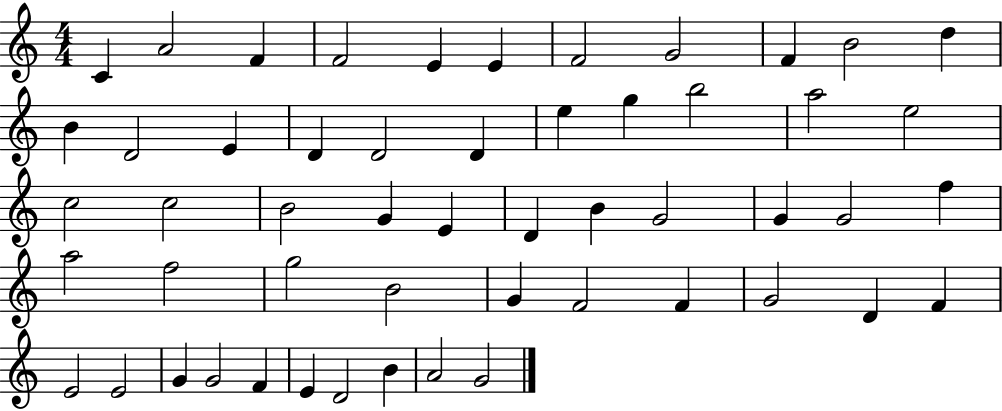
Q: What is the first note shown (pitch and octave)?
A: C4